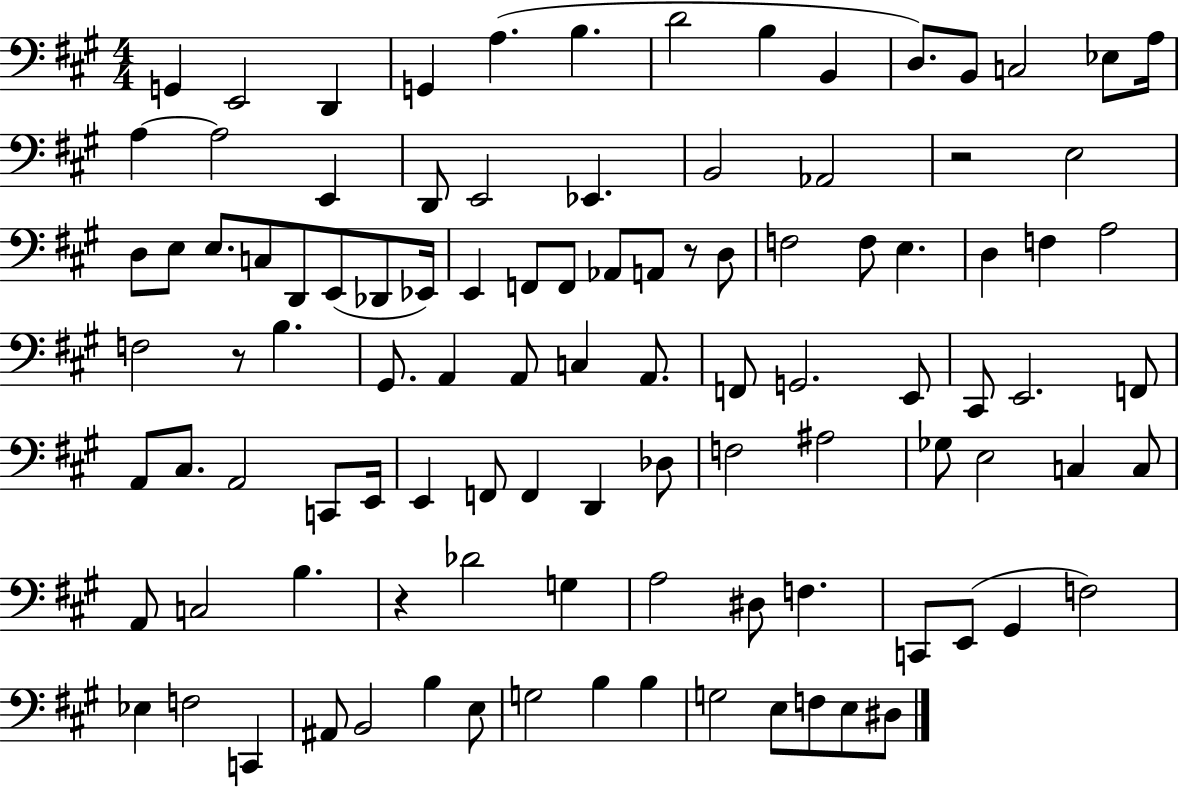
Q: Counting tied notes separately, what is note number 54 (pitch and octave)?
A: C#2